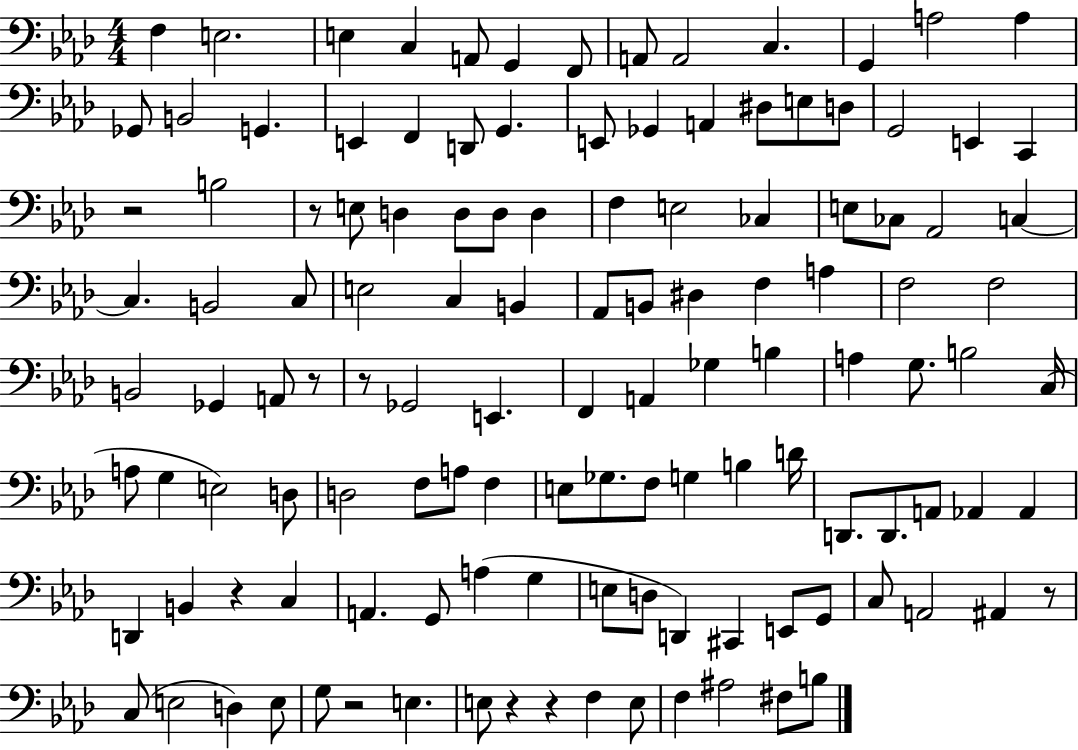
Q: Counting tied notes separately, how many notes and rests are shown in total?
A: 125